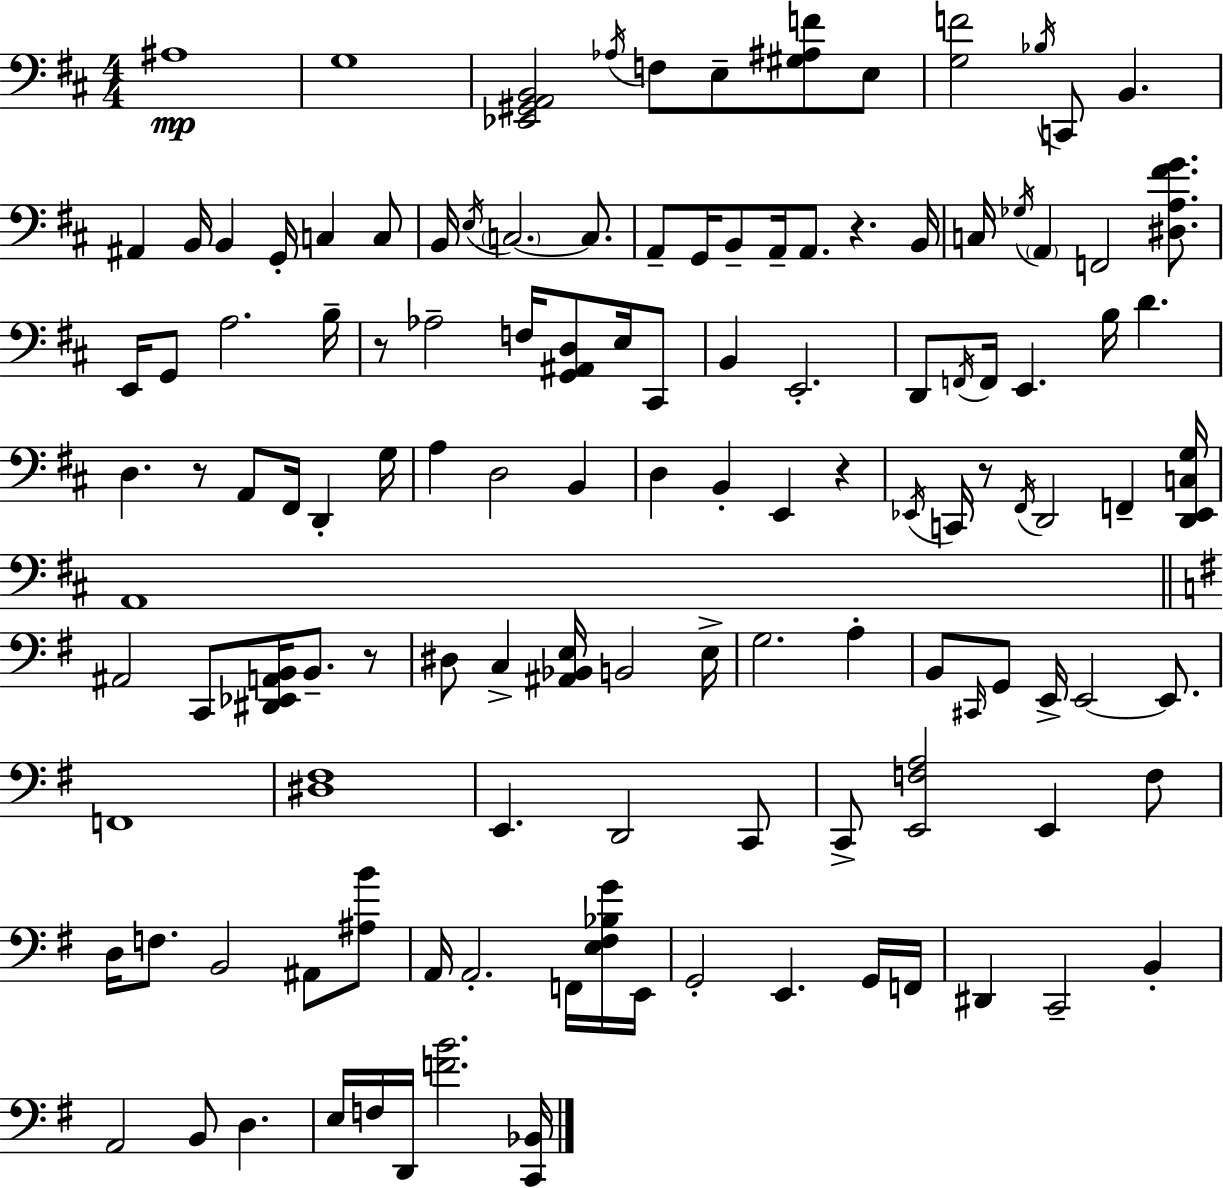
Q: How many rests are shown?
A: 6